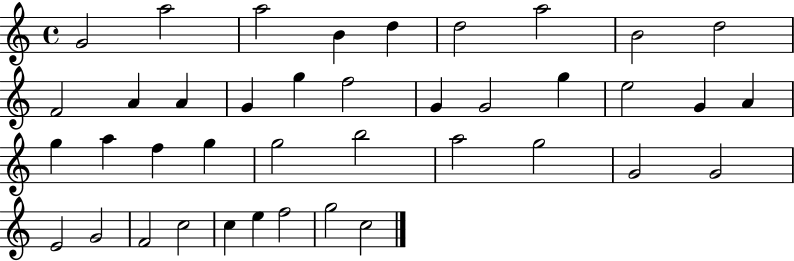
G4/h A5/h A5/h B4/q D5/q D5/h A5/h B4/h D5/h F4/h A4/q A4/q G4/q G5/q F5/h G4/q G4/h G5/q E5/h G4/q A4/q G5/q A5/q F5/q G5/q G5/h B5/h A5/h G5/h G4/h G4/h E4/h G4/h F4/h C5/h C5/q E5/q F5/h G5/h C5/h